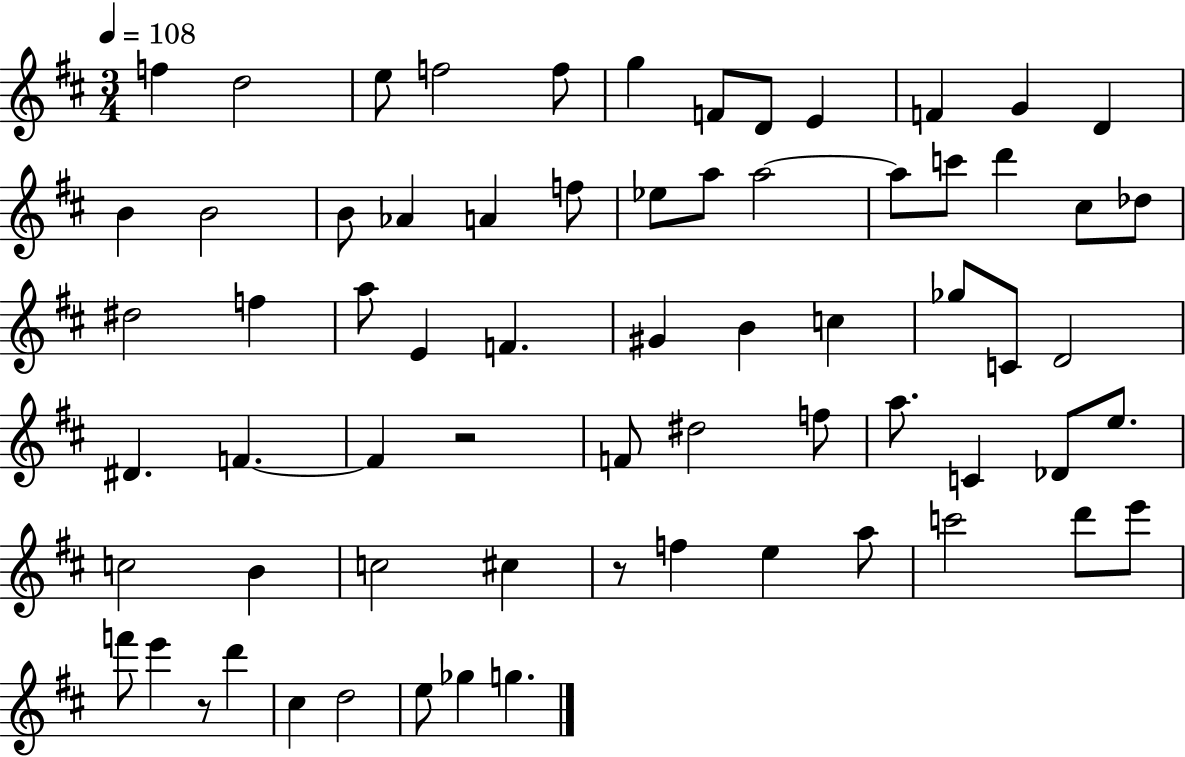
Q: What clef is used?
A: treble